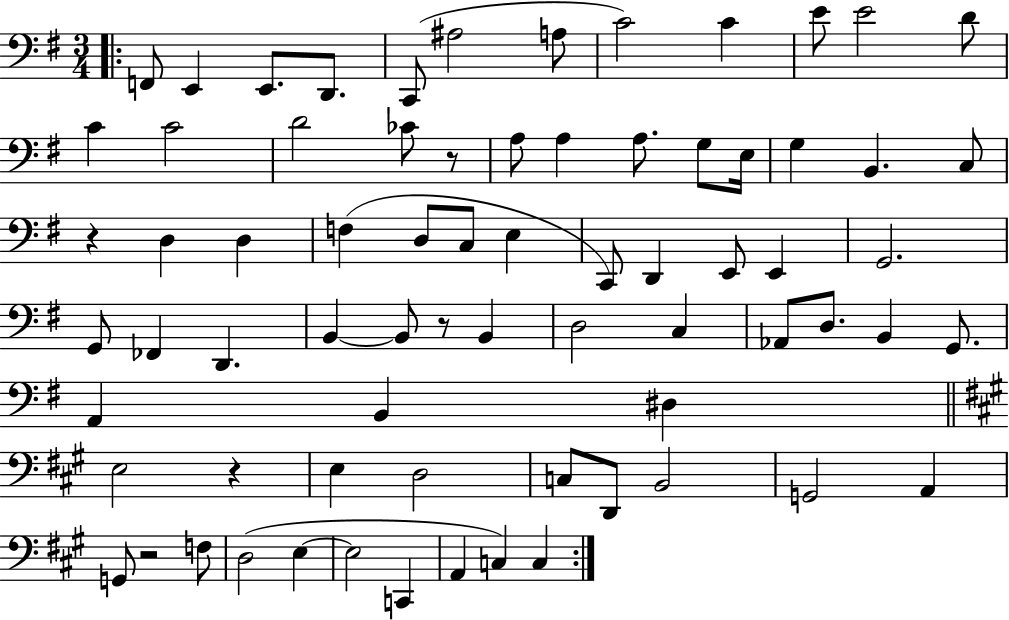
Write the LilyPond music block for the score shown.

{
  \clef bass
  \numericTimeSignature
  \time 3/4
  \key g \major
  \repeat volta 2 { \bar ".|:" f,8 e,4 e,8. d,8. | c,8( ais2 a8 | c'2) c'4 | e'8 e'2 d'8 | \break c'4 c'2 | d'2 ces'8 r8 | a8 a4 a8. g8 e16 | g4 b,4. c8 | \break r4 d4 d4 | f4( d8 c8 e4 | c,8) d,4 e,8 e,4 | g,2. | \break g,8 fes,4 d,4. | b,4~ b,8 r8 b,4 | d2 c4 | aes,8 d8. b,4 g,8. | \break a,4 b,4 dis4 | \bar "||" \break \key a \major e2 r4 | e4 d2 | c8 d,8 b,2 | g,2 a,4 | \break g,8 r2 f8 | d2( e4~ | e2 c,4 | a,4 c4) c4 | \break }
}